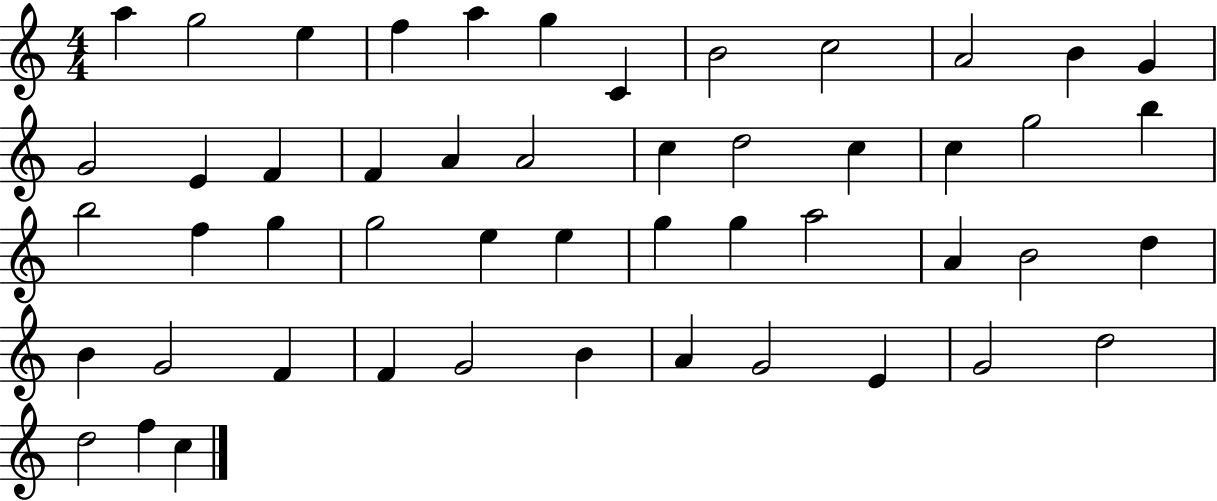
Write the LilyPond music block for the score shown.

{
  \clef treble
  \numericTimeSignature
  \time 4/4
  \key c \major
  a''4 g''2 e''4 | f''4 a''4 g''4 c'4 | b'2 c''2 | a'2 b'4 g'4 | \break g'2 e'4 f'4 | f'4 a'4 a'2 | c''4 d''2 c''4 | c''4 g''2 b''4 | \break b''2 f''4 g''4 | g''2 e''4 e''4 | g''4 g''4 a''2 | a'4 b'2 d''4 | \break b'4 g'2 f'4 | f'4 g'2 b'4 | a'4 g'2 e'4 | g'2 d''2 | \break d''2 f''4 c''4 | \bar "|."
}